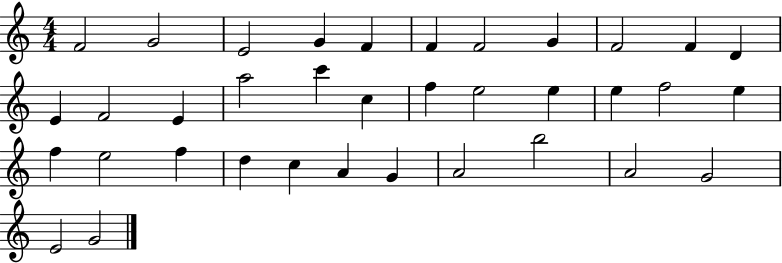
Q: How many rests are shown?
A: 0